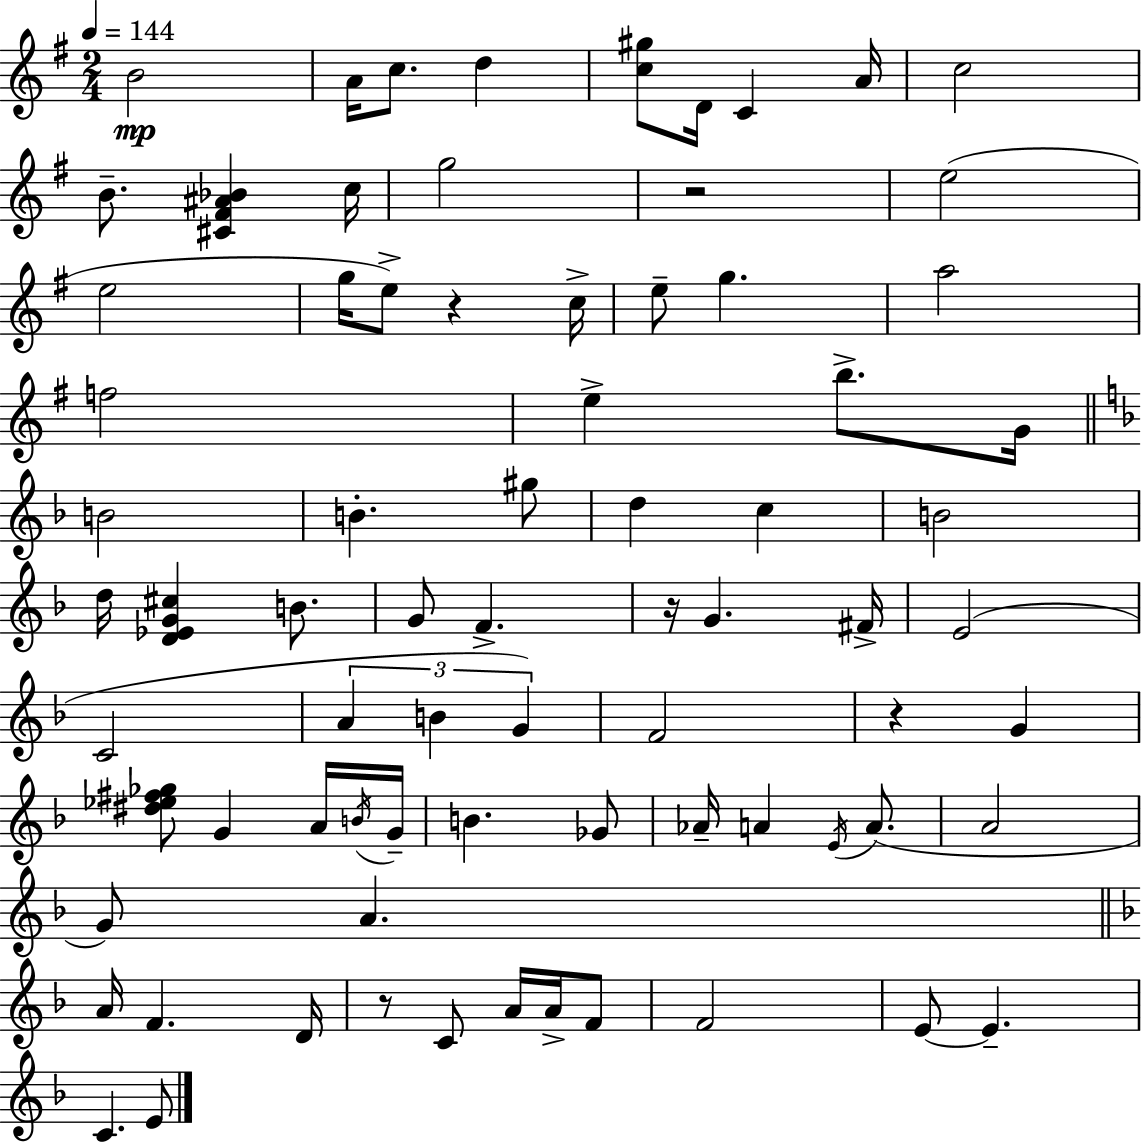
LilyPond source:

{
  \clef treble
  \numericTimeSignature
  \time 2/4
  \key e \minor
  \tempo 4 = 144
  b'2\mp | a'16 c''8. d''4 | <c'' gis''>8 d'16 c'4 a'16 | c''2 | \break b'8.-- <cis' fis' ais' bes'>4 c''16 | g''2 | r2 | e''2( | \break e''2 | g''16 e''8->) r4 c''16-> | e''8-- g''4. | a''2 | \break f''2 | e''4-> b''8.-> g'16 | \bar "||" \break \key f \major b'2 | b'4.-. gis''8 | d''4 c''4 | b'2 | \break d''16 <d' ees' g' cis''>4 b'8. | g'8 f'4.-> | r16 g'4. fis'16-> | e'2( | \break c'2 | \tuplet 3/2 { a'4 b'4 g'4) } | f'2 | r4 g'4 | \break <dis'' ees'' fis'' ges''>8 g'4 a'16 \acciaccatura { b'16 } g'16-- | b'4. ges'8 | aes'16-- a'4 \acciaccatura { e'16 }( a'8. | a'2 | \break g'8) a'4. | \bar "||" \break \key f \major a'16 f'4. d'16 | r8 c'8 a'16 a'16-> f'8 | f'2 | e'8~ e'4.-- | \break c'4. e'8 | \bar "|."
}